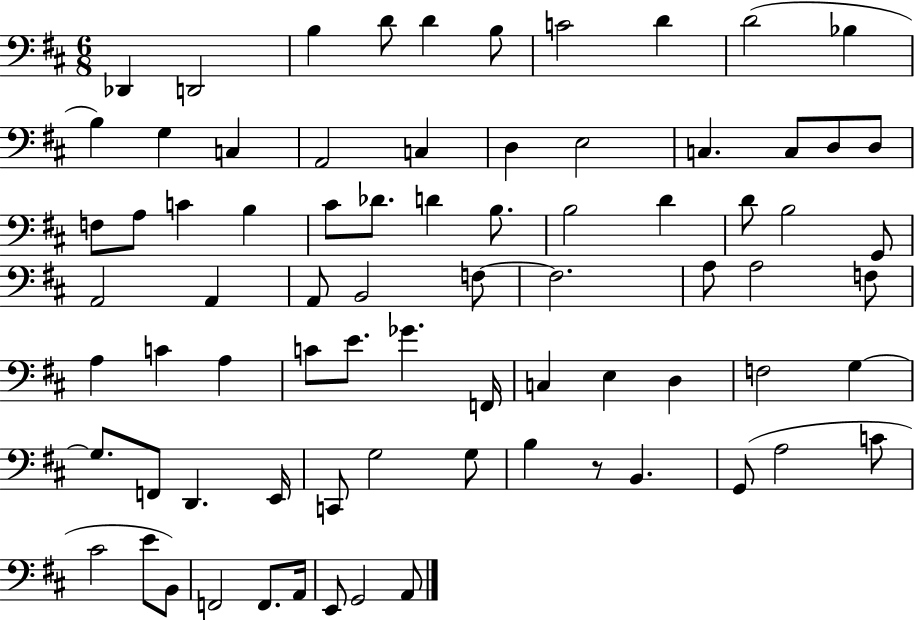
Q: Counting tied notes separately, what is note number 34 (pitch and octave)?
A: G2